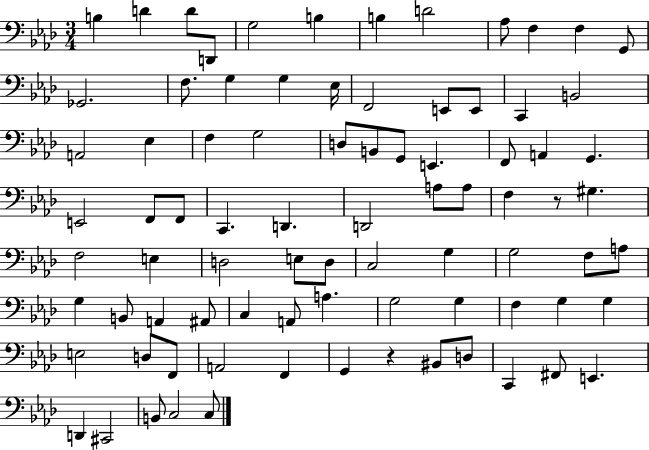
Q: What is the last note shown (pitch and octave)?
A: C3